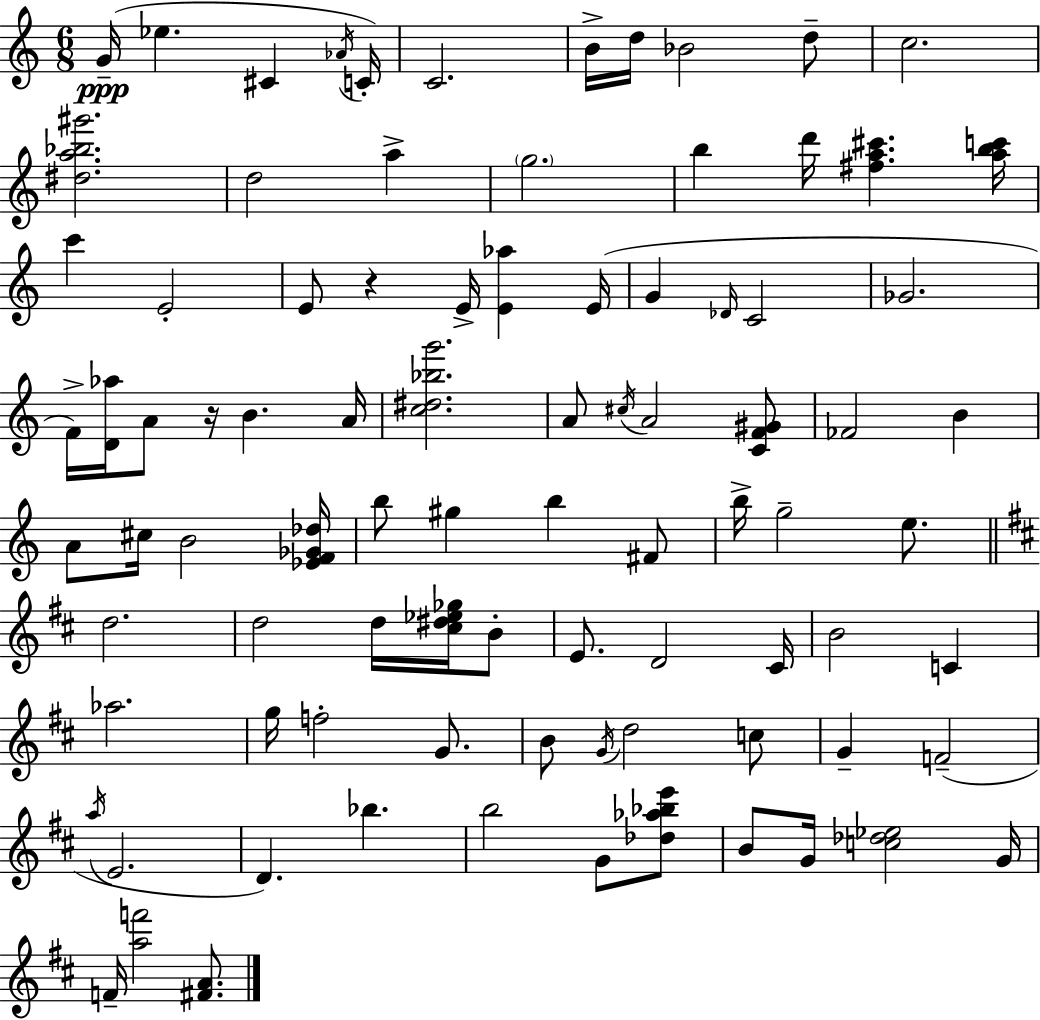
{
  \clef treble
  \numericTimeSignature
  \time 6/8
  \key c \major
  g'16--(\ppp ees''4. cis'4 \acciaccatura { aes'16 } c'16-.) | c'2. | b'16-> d''16 bes'2 d''8-- | c''2. | \break <dis'' a'' bes'' gis'''>2. | d''2 a''4-> | \parenthesize g''2. | b''4 d'''16 <fis'' a'' cis'''>4. <a'' b'' c'''>16 | \break c'''4 e'2-. | e'8 r4 e'16-> <e' aes''>4 e'16( | g'4 \grace { des'16 } c'2 | ges'2. | \break f'16->) <d' aes''>16 a'8 r16 b'4. a'16 | <c'' dis'' bes'' g'''>2. | a'8 \acciaccatura { cis''16 } a'2 <c' f' gis'>8 | fes'2 b'4 | \break a'8 cis''16 b'2 <ees' f' ges' des''>16 | b''8 gis''4 b''4 fis'8 | b''16-> g''2-- e''8. | \bar "||" \break \key b \minor d''2. | d''2 d''16 <cis'' dis'' ees'' ges''>16 b'8-. | e'8. d'2 cis'16 | b'2 c'4 | \break aes''2. | g''16 f''2-. g'8. | b'8 \acciaccatura { g'16 } d''2 c''8 | g'4-- f'2--( | \break \acciaccatura { a''16 } e'2. | d'4.) bes''4. | b''2 g'8 <des'' aes'' bes'' e'''>8 | b'8 g'16 <c'' des'' ees''>2 g'16 | \break f'16-- <a'' f'''>2 <fis' a'>8. | \bar "|."
}